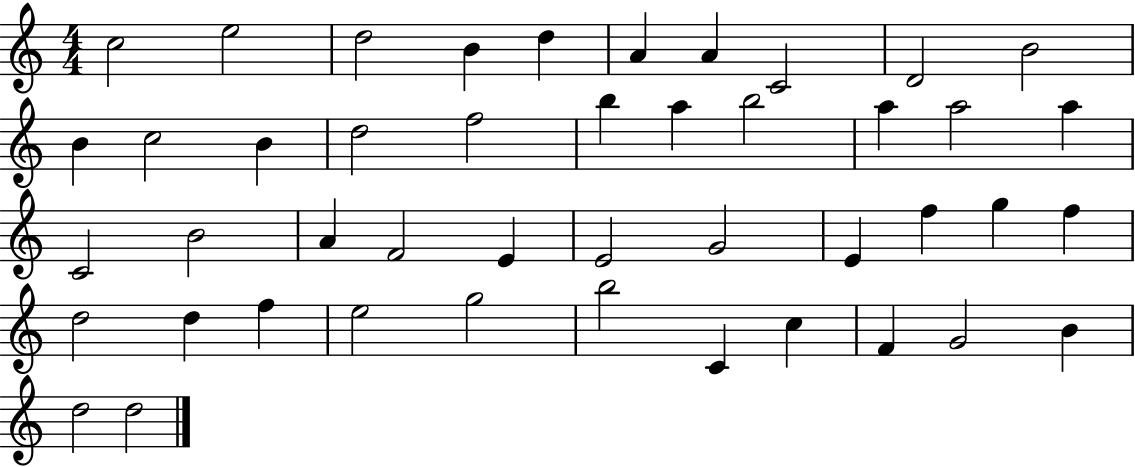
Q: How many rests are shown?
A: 0